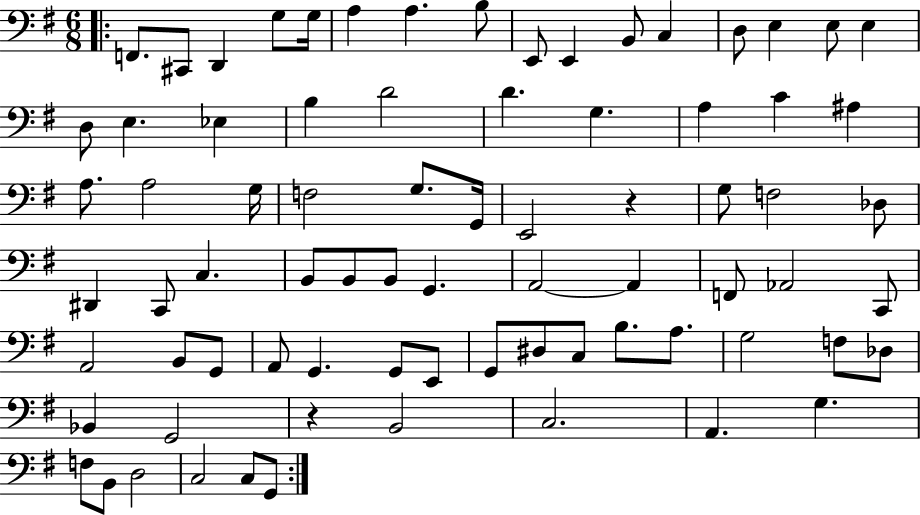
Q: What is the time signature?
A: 6/8